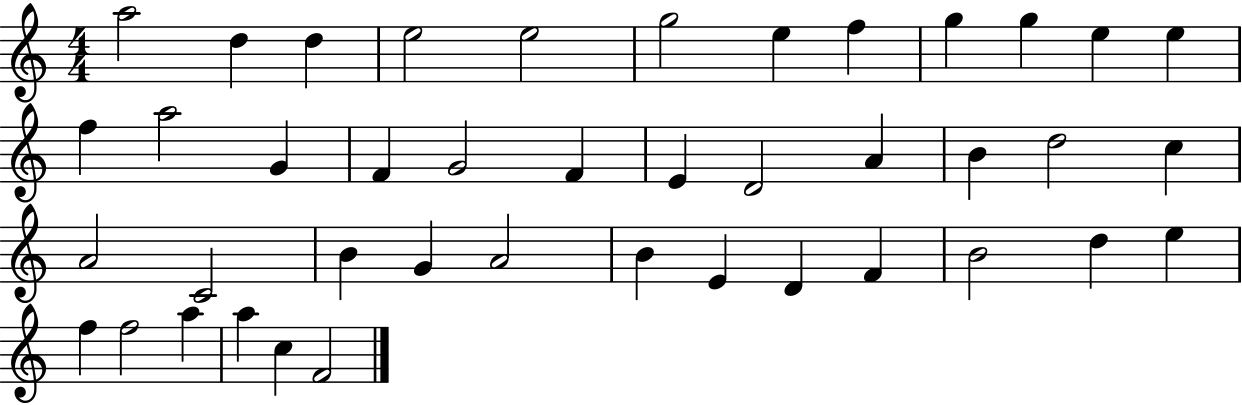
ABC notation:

X:1
T:
M:4/4
L:1/8
K:C
a4 d2 d2 | e4 e4 | g4 e2 f2 | g2 g2 e2 e2 |
f2 a4 G2 | F2 G4 F2 | E2 D4 A2 | B2 d4 c2 |
A4 C4 | B2 G2 A4 | B2 E2 D2 F2 | B4 d2 e2 |
f2 f4 a2 | a2 c2 F4 |]